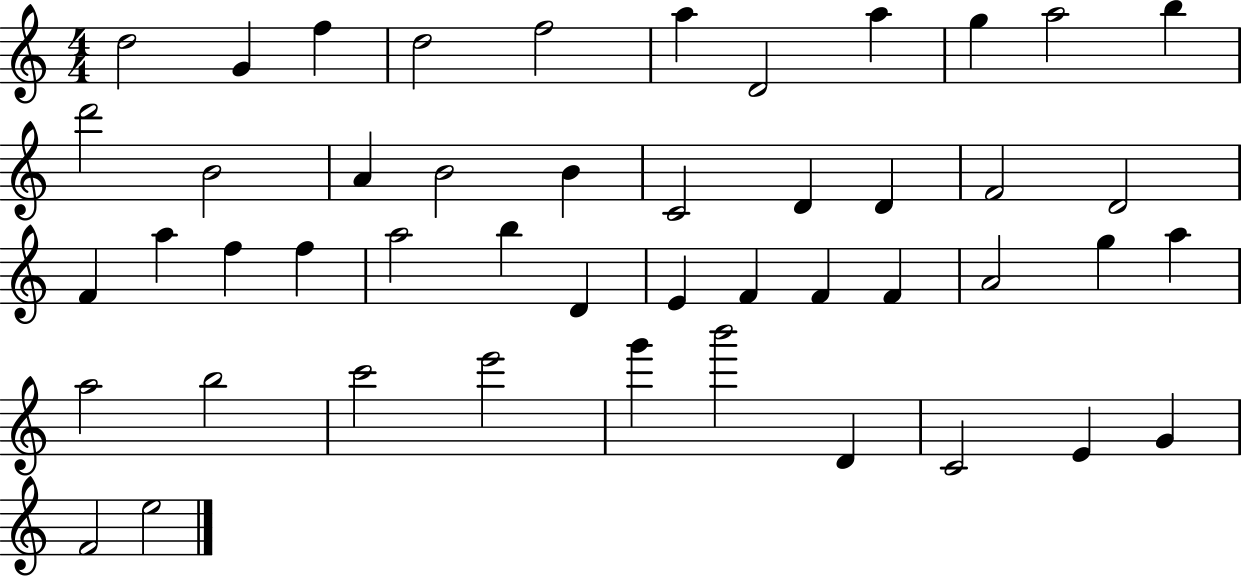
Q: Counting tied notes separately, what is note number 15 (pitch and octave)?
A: B4